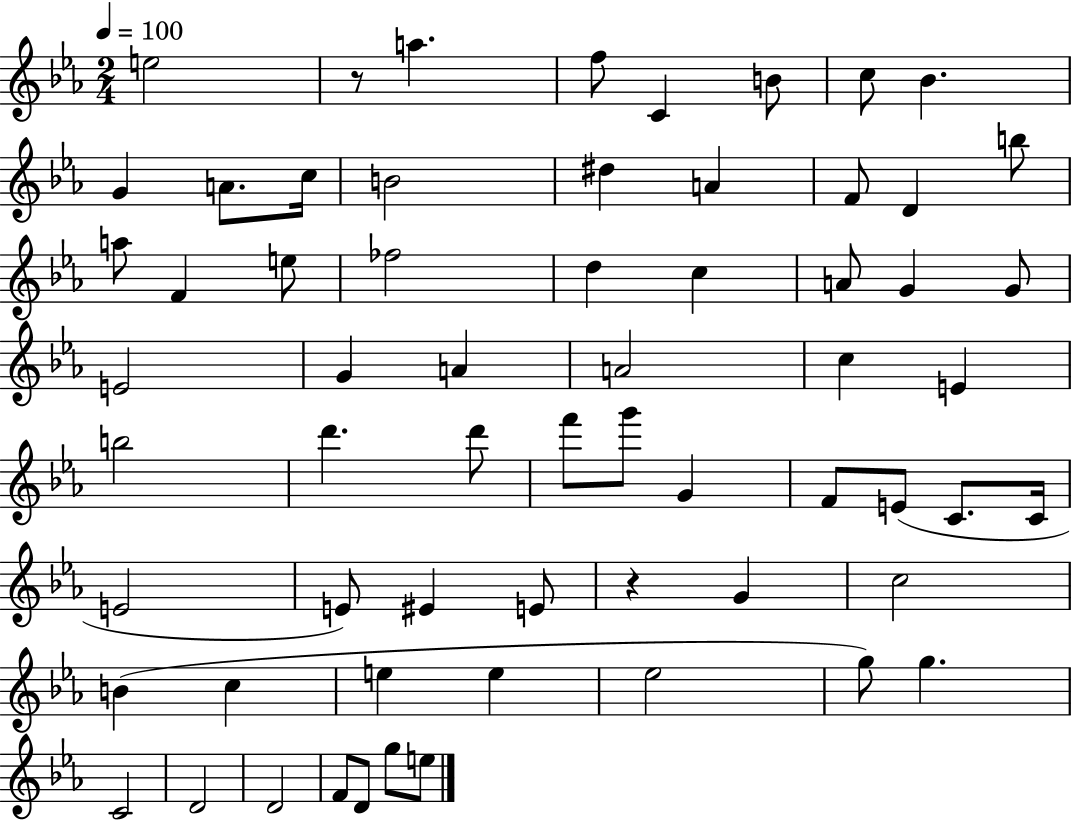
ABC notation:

X:1
T:
M:2/4
L:1/8
Q:1/4=100
K:Eb
=e4 | z =a3 | f C2 =B | c B3 |
G2 =A3/2 c/2 | =B4 | ^d2 =A2 | F D2 =b |
=a F2 =e | _f4 | d2 c2 | =A G2 G |
=E4 | G2 =A2 | =A4 | c2 =E2 |
=b4 | d'3 d' | f' g' G2 | F (=E C3/2 C/2 |
=E4 | =E) ^E2 =E | z2 G2 | c4 |
(=B2 c2 | =e2 =e2 | e4 | g) g3 |
C4 | D4 | D4 | F D g =e |]